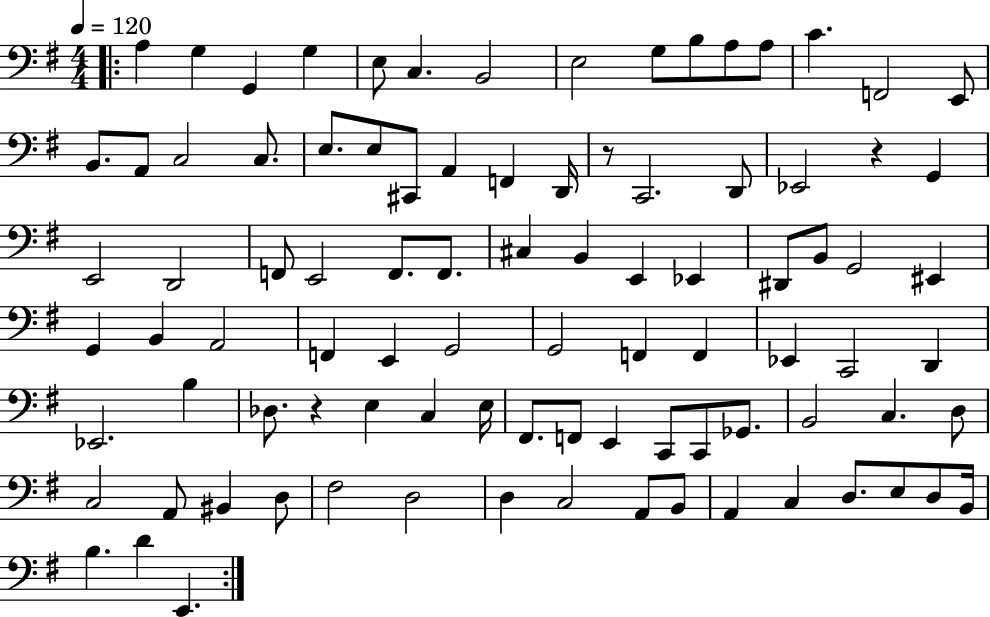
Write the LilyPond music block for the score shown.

{
  \clef bass
  \numericTimeSignature
  \time 4/4
  \key g \major
  \tempo 4 = 120
  \repeat volta 2 { \bar ".|:" a4 g4 g,4 g4 | e8 c4. b,2 | e2 g8 b8 a8 a8 | c'4. f,2 e,8 | \break b,8. a,8 c2 c8. | e8. e8 cis,8 a,4 f,4 d,16 | r8 c,2. d,8 | ees,2 r4 g,4 | \break e,2 d,2 | f,8 e,2 f,8. f,8. | cis4 b,4 e,4 ees,4 | dis,8 b,8 g,2 eis,4 | \break g,4 b,4 a,2 | f,4 e,4 g,2 | g,2 f,4 f,4 | ees,4 c,2 d,4 | \break ees,2. b4 | des8. r4 e4 c4 e16 | fis,8. f,8 e,4 c,8 c,8 ges,8. | b,2 c4. d8 | \break c2 a,8 bis,4 d8 | fis2 d2 | d4 c2 a,8 b,8 | a,4 c4 d8. e8 d8 b,16 | \break b4. d'4 e,4. | }
}